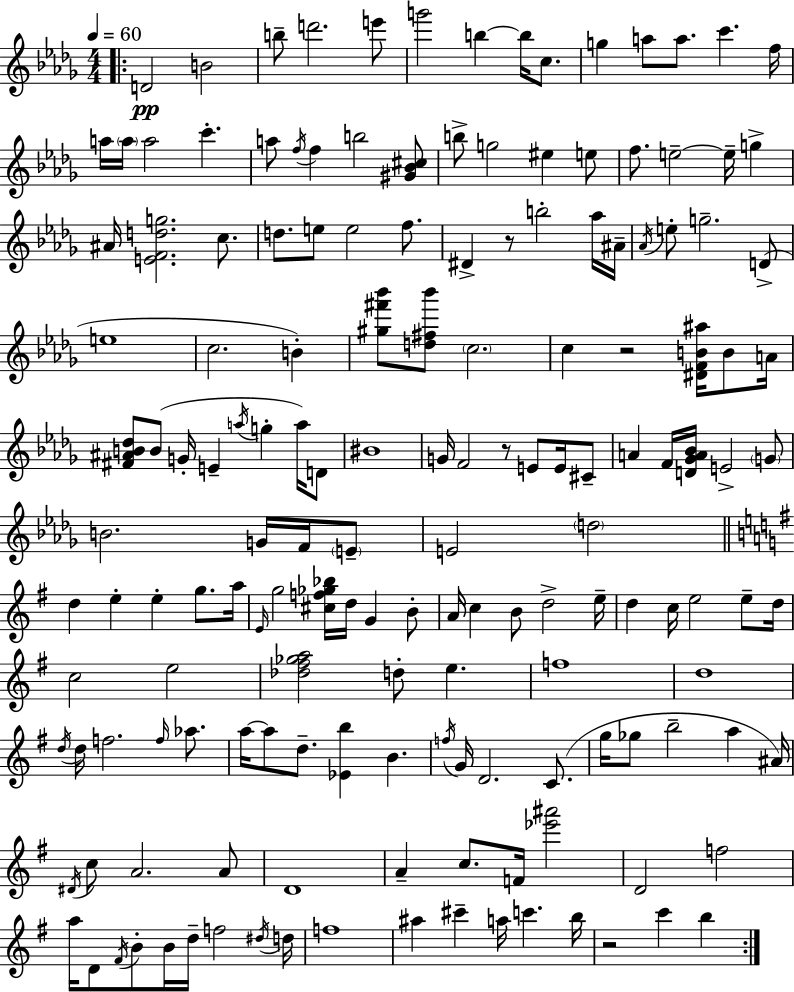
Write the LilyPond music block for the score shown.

{
  \clef treble
  \numericTimeSignature
  \time 4/4
  \key bes \minor
  \tempo 4 = 60
  \repeat volta 2 { \bar ".|:" d'2\pp b'2 | b''8-- d'''2. e'''8 | g'''2 b''4~ b''16 c''8. | g''4 a''8 a''8. c'''4. f''16 | \break a''16 \parenthesize a''16 a''2 c'''4.-. | a''8 \acciaccatura { f''16 } f''4 b''2 <gis' bes' cis''>8 | b''8-> g''2 eis''4 e''8 | f''8. e''2--~ e''16-- g''4-> | \break ais'16 <e' f' d'' g''>2. c''8. | d''8. e''8 e''2 f''8. | dis'4-> r8 b''2-. aes''16 ais'16-- | \acciaccatura { aes'16 } e''8-. g''2.-- d'8->( | \break e''1 | c''2. b'4-.) | <gis'' fis''' bes'''>8 <d'' fis'' bes'''>8 \parenthesize c''2. | c''4 r2 <dis' f' b' ais''>16 b'8 a'16 | \break <fis' ais' b' des''>8 b'8( g'16-. e'4-- \acciaccatura { a''16 } g''4-. a''16) d'8 | bis'1 | g'16 f'2 r8 e'8 e'16 cis'8-- | a'4 f'16 <d' ges' a' bes'>16 e'2-> \parenthesize g'8 | \break b'2. g'16 f'16 \parenthesize e'8-- | e'2 \parenthesize d''2 | \bar "||" \break \key g \major d''4 e''4-. e''4-. g''8. a''16 | \grace { e'16 } g''2 <cis'' f'' ges'' bes''>16 d''16 g'4 b'8-. | a'16 c''4 b'8 d''2-> e''16-- | d''4 c''16 e''2 e''8-- d''16 | \break c''2 e''2 | <des'' fis'' ges'' a''>2 d''8-. e''4. | f''1 | d''1 | \break \acciaccatura { d''16 } d''16 f''2. \grace { f''16 } aes''8. | a''16~ a''8 d''8.-- <ees' b''>4 b'4. | \acciaccatura { f''16 } g'16 d'2. c'8.( | g''16 ges''8 b''2-- a''4 ais'16) | \break \acciaccatura { dis'16 } c''8 a'2. a'8 | d'1 | a'4-- c''8. f'16 <ees''' ais'''>2 | d'2 f''2 | \break a''16 d'8 \acciaccatura { fis'16 } b'8-. b'16 d''16-- f''2 \acciaccatura { dis''16 } d''16 | f''1 | ais''4 cis'''4-- a''16 c'''4. b''16 | r2 c'''4 b''4 | \break }
}